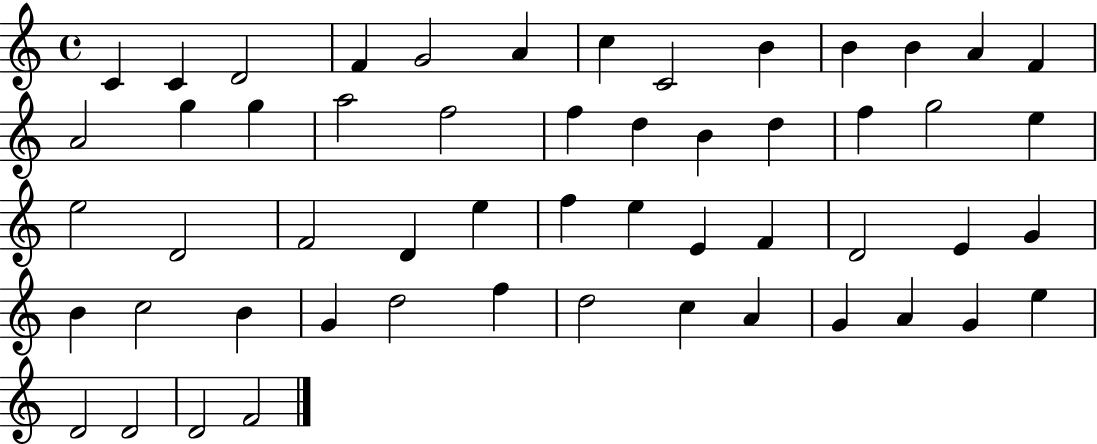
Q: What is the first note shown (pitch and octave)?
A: C4